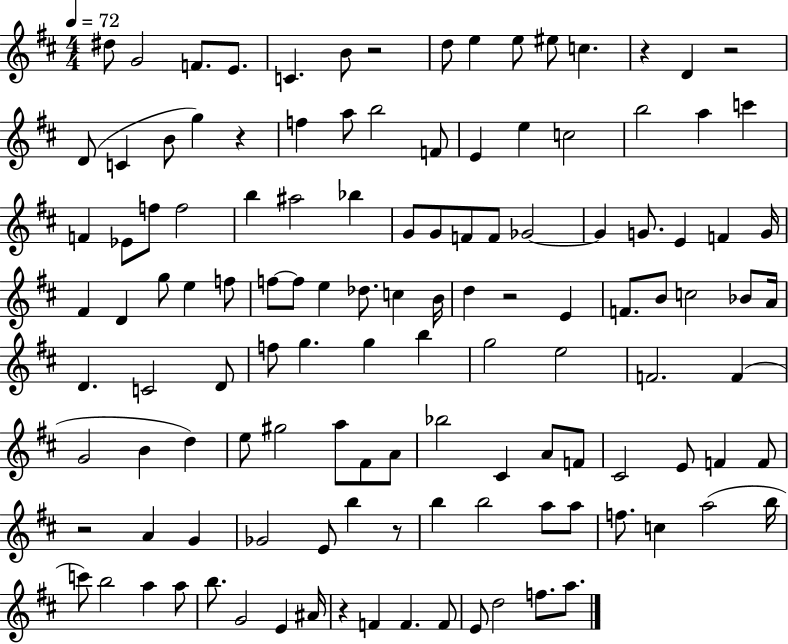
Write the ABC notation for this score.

X:1
T:
M:4/4
L:1/8
Q:1/4=72
K:D
^d G4 =F3/2 E3/2 | =C3 B z4 | d e2 e ^e =c3 | z2 D2 z4 |
(D =C2 B g2) z2 | =f2 a b4 =F | E2 e2 =c4 | b4 a2 =c'2 |
=F2 _E =f =f4 | b2 ^a4 _b2 | G G =F =F _G4- | _G2 =G3/2 E2 =F2 =G/2 |
F2 D2 g e2 =f | =f- =f e2 _d3/2 =c2 B/2 | d2 z4 E2 | =F3/2 B =c4 _B A/2 |
D3 =C4 D | =f g3 g2 b2 | g4 e4 | =F6 (=F2 |
G4 B2 d2) | e ^g4 a F A | _b4 C2 A =F | C4 E =F2 =F |
z4 A2 G2 | _G4 E b2 z | b2 b4 a a | =f3/2 =c2 (a4 b/2 |
=c') b4 a2 a | b3/2 G4 E2 ^A/2 | z2 =F2 =F3 =F | E d4 =f3/2 a3/2 |]